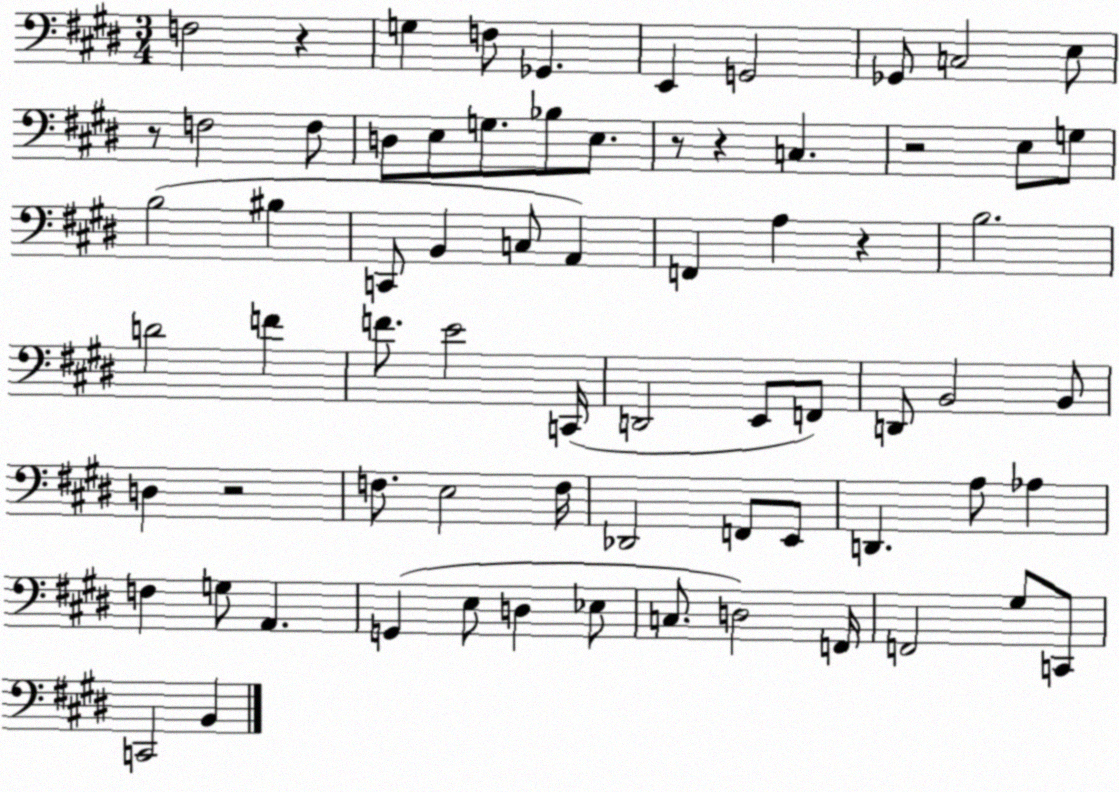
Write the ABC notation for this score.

X:1
T:
M:3/4
L:1/8
K:E clef=bass
=F,4 z2 | =G,2 =F, _G,,3 | E,,2 =G,,4 | _G,, =C,4 E, |
z =F,4 =F, | =D, E, =G,3/2 _B, E,3/2 | z z2 =C,3 | z4 E, =G, |
(B,4 ^B,2 | =C,, B,,2 =C, A,,2) | =F,,2 A,2 z2 | B,6 |
=D4 =F2 | =F3/2 E4 (=C,,/2 | =D,,4 E,, =F,,) | =D,, B,,4 B,, |
=D,2 z4 | =F,3/2 E,4 =F,/2 | _D,,4 =F,, E,, | =D,,3 A, _A,2 |
=F,2 =G, A,,3 | (=G,,2 E, =D,2 _E, | =C,3/2 =D,4) =F,,/2 | =F,,4 G, =C,, |
=C,,4 B,,2 |]